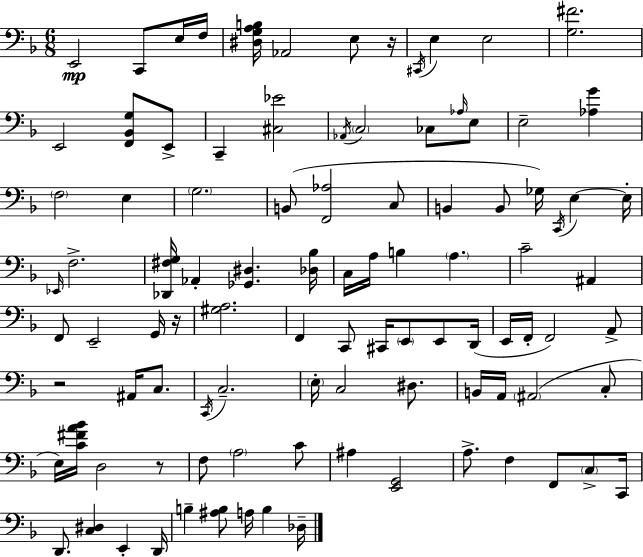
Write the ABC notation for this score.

X:1
T:
M:6/8
L:1/8
K:Dm clef=bass
!mp!E,,4 C,, E,/2 F,/2 | [^D,G,A,=B,]/2 _A,,4 E, z/2 | {/^C,,/2} E,2 E,4 | [G,^F]6 |
E,,4 [F,,B,,G,] !accent!E,, | !tenuto!C,,2 [^C,_E]4 | {/_A,,/2} C,4 _C, {_A,/2} E, | !tenuto!E,4 [_A,G]2 |
F,4 E,2 | G,6 | (=B,, [F,,_A,]4 C, | =B,,2 =B,, _G,/2) {/C,,/2} E,2- .E,/2 |
{_E,,/2} !accent!F,6 | [_D,,^F,G,]/2 ._A,,2 [_G,,^D,]3 [_D,B,]/2 | C,/2 A,/2 =B,2 A,3 | !tenuto!C4 ^A,,2 |
F,, !tenuto!E,,4 G,,/2 z/2 | [^G,A,]6 | F,,2 C,, ^C,,/2 E,, E,, (D,,/2 | E,,/2 .F,,/2 F,,4) !accent!A,, |
z4 ^A,,/2 C,3/2 | {/C,,/2} !tenuto!C,6 | .E,/2 C,4 ^D,3/2 | =B,,/2 A,,/2 (^A,,4 .C, |
E,/2) [C^FAB]/2 D,4 z | F, A,4 C | ^A,2 [E,,G,,]4 | !accent!A,3/2 F,2 F,, !accent!C, C,,/2 |
D,,3/2 [C,^D,]2 .E,,2 =D,,/2 | !tenuto!=B,2 [^A,=B,] =A,/2 =B,2 !tenuto!_D,/2 |]